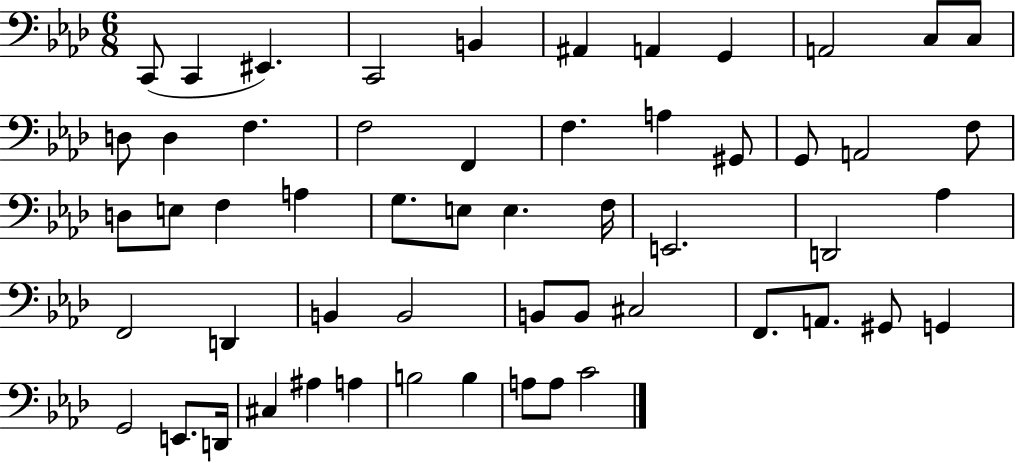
X:1
T:
M:6/8
L:1/8
K:Ab clef=bass
(C,, C,,2 ^E,,3) | C,,4 =B,,2 | ^A,,2 =A,,2 G,,2 | =A,,4 C, C, |
=D, =D,2 F,3 | F,4 F,,2 | F,3 =A,2 ^G,, | G,, =A,,4 F, |
=D, =E, F,2 =A,2 | G,3/2 =E, =E,3 F,/2 | =E,,6 | =D,,4 A,2 |
F,,4 =D,,2 | =B,,2 =B,,4 | =B,, =B,, ^C,4 | F,,3/2 =A,,3/2 ^G,, =G,,2 |
G,,4 =E,,3/2 =D,,/2 | ^C,2 ^A,2 =A,2 | =B,4 =B,2 | =A, =A, C4 |]